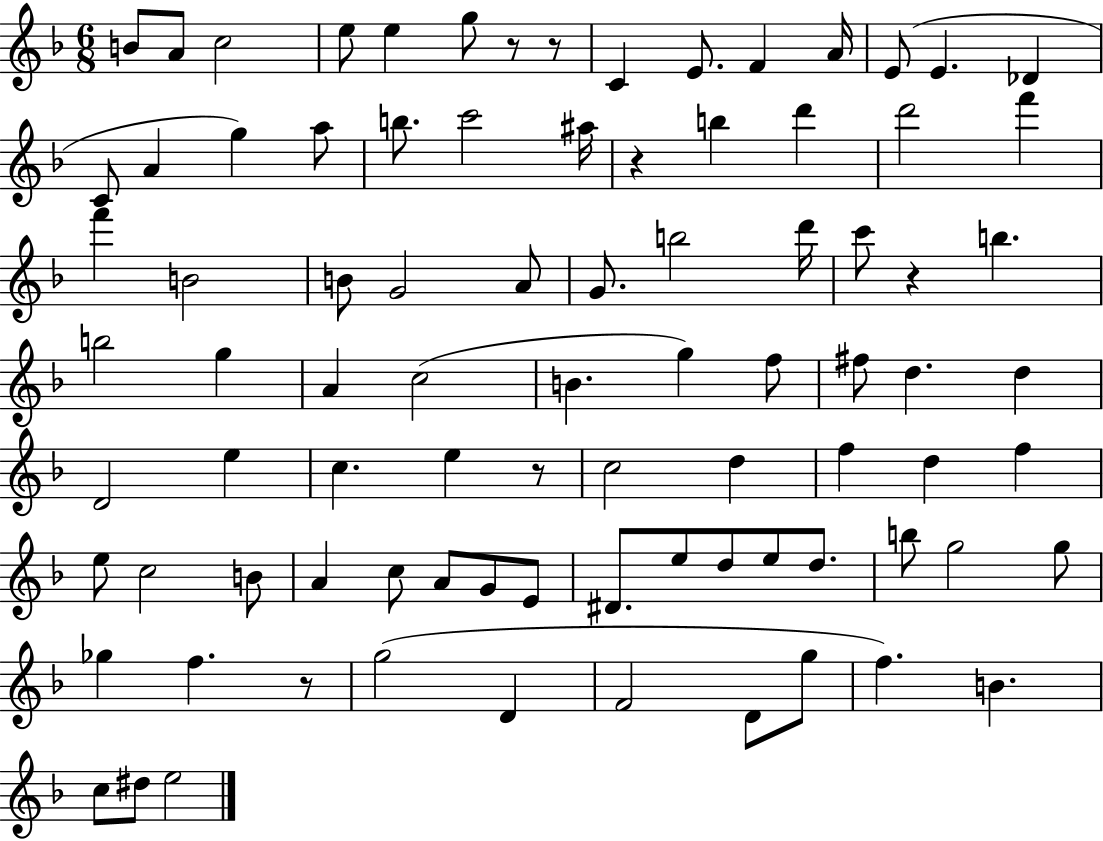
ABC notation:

X:1
T:
M:6/8
L:1/8
K:F
=B A c4 | e e2 g z z | C2 E3/2 F2 A/2 | (E E3 _D2 |
C A2 g2) a | =b3/2 c'4 ^a/2 | z2 =b2 d'2 | d'4 f'2 |
f'2 =B4 | =B G4 A | G3/2 =b4 d'/2 | c' z2 =b3 |
=b4 g2 | A2 (c4 | =B3 g2) f | ^f d3 d2 |
D4 e2 | c3 e2 z | c4 d2 | f2 d2 f2 |
e c4 =B | A2 c A G E | ^D3/2 e =d e =d3/2 | =b g4 g |
_g2 f3 z | (g4 D2 | F4 D g | f3) =B3 |
c ^d e4 |]